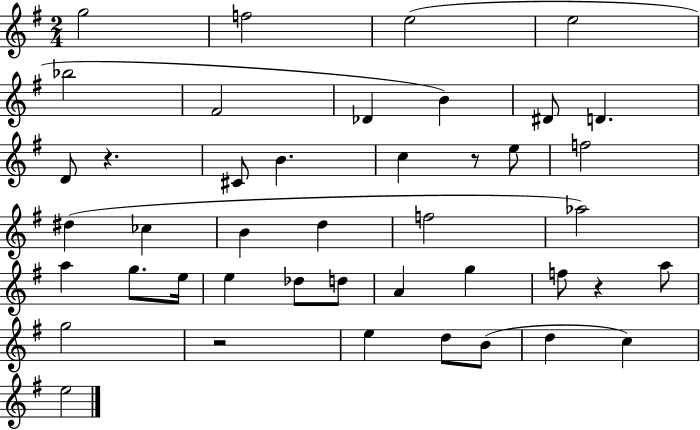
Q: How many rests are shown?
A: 4